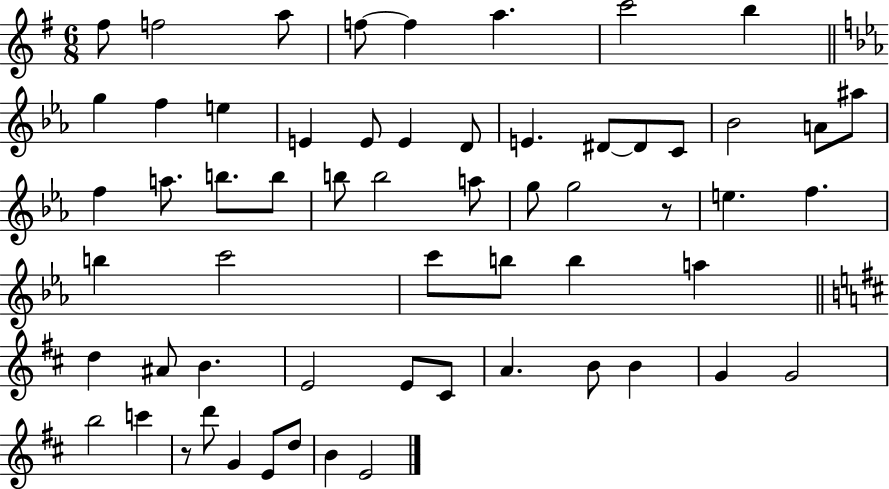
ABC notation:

X:1
T:
M:6/8
L:1/8
K:G
f =f4 a | =f- =f2 a3 | c'4 b2 ||
K:Eb
g2 f2 =e2 | =E2 =E =E2 D | =E3 ^D- ^D C | B4 =A ^a |
f2 =a3/2 =b3/2 =b | =b =b4 =a | g g4 z | =e3 f3 |
=b2 c'4 | c' =b =b2 =a2 ||
K:D
d2 ^A B3 | E4 E C | A3 B B2 | G2 G4 |
b4 =c'2 | z d' G2 E d | B2 E4 |]